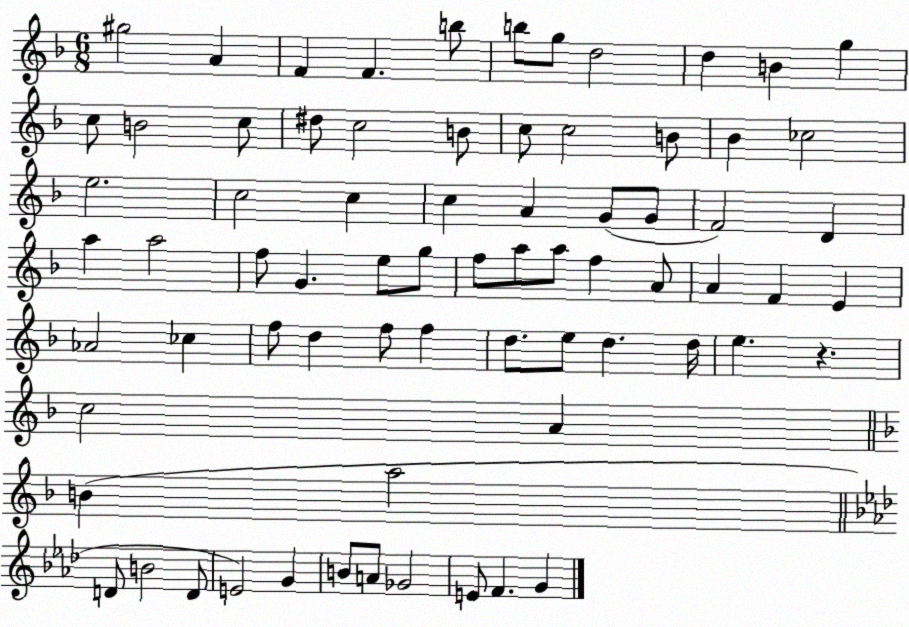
X:1
T:
M:6/8
L:1/8
K:F
^g4 A2 | F2 F3 =b | =b g d4 | d2 =B2 g2 |
c =B4 c | ^d c4 =B | c c4 =B | B2 _c4 |
e6 | c4 c2 | c2 A2 (G G | F4) D2 |
a2 a4 | f G3 e g | f a a f2 A | A2 F2 E2 |
_A4 _c2 | f d2 f f2 | d3/2 e d3 d/2 | e3 z3 |
c4 A2 ||
K:F
(=B2 a4 ||
K:Ab
=D =B4 =D | =E4) G2 | =B =A _G4 | =E F3 G2 |]